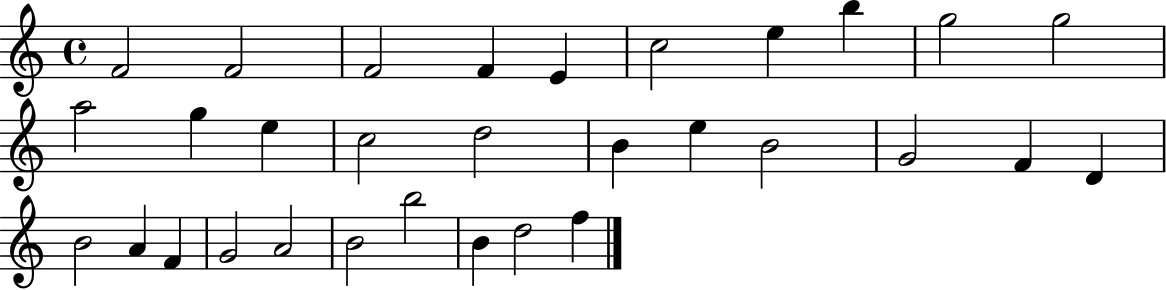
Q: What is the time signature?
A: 4/4